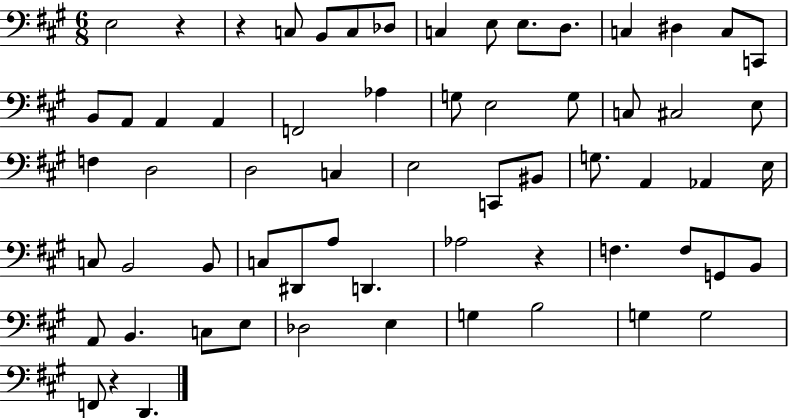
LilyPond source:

{
  \clef bass
  \numericTimeSignature
  \time 6/8
  \key a \major
  e2 r4 | r4 c8 b,8 c8 des8 | c4 e8 e8. d8. | c4 dis4 c8 c,8 | \break b,8 a,8 a,4 a,4 | f,2 aes4 | g8 e2 g8 | c8 cis2 e8 | \break f4 d2 | d2 c4 | e2 c,8 bis,8 | g8. a,4 aes,4 e16 | \break c8 b,2 b,8 | c8 dis,8 a8 d,4. | aes2 r4 | f4. f8 g,8 b,8 | \break a,8 b,4. c8 e8 | des2 e4 | g4 b2 | g4 g2 | \break f,8 r4 d,4. | \bar "|."
}